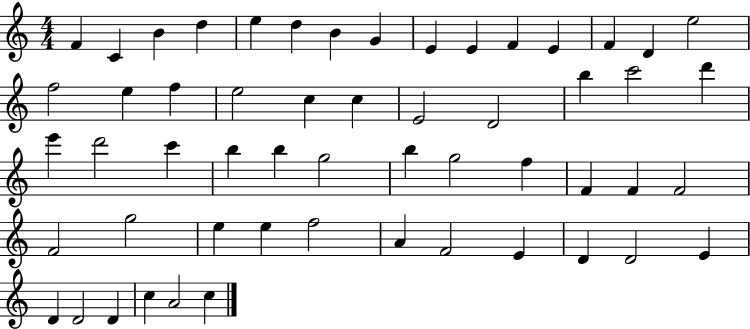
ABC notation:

X:1
T:
M:4/4
L:1/8
K:C
F2 C2 B2 d2 | e2 d2 B2 G2 | E2 E2 F2 E2 | F2 D2 e4 |
f4 e2 f2 | e4 c2 c2 | E4 D4 | b2 c'4 d'2 |
e'2 d'4 c'2 | b2 b2 g4 | b2 g4 f2 | F2 F2 F4 |
F4 g4 | e2 e2 f4 | A2 F4 E2 | D2 D4 E2 |
D2 D4 D2 | c2 A4 c2 |]